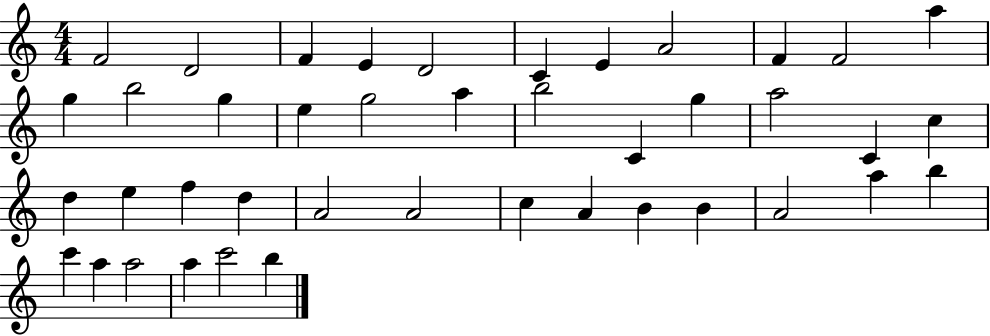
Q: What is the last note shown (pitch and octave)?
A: B5